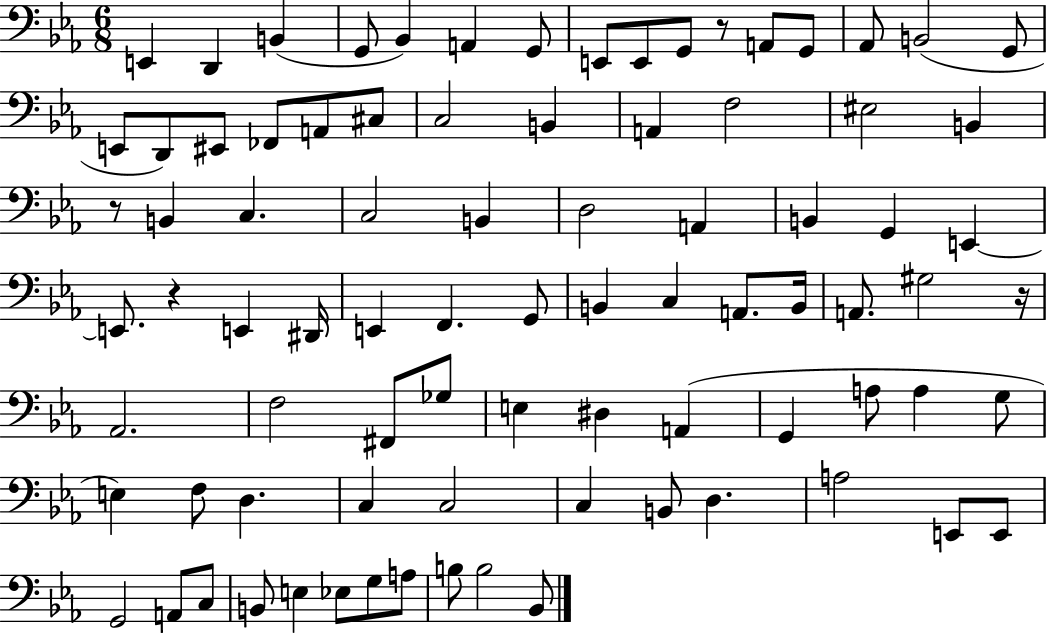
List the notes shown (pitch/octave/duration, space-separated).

E2/q D2/q B2/q G2/e Bb2/q A2/q G2/e E2/e E2/e G2/e R/e A2/e G2/e Ab2/e B2/h G2/e E2/e D2/e E#2/e Fb2/e A2/e C#3/e C3/h B2/q A2/q F3/h E#3/h B2/q R/e B2/q C3/q. C3/h B2/q D3/h A2/q B2/q G2/q E2/q E2/e. R/q E2/q D#2/s E2/q F2/q. G2/e B2/q C3/q A2/e. B2/s A2/e. G#3/h R/s Ab2/h. F3/h F#2/e Gb3/e E3/q D#3/q A2/q G2/q A3/e A3/q G3/e E3/q F3/e D3/q. C3/q C3/h C3/q B2/e D3/q. A3/h E2/e E2/e G2/h A2/e C3/e B2/e E3/q Eb3/e G3/e A3/e B3/e B3/h Bb2/e